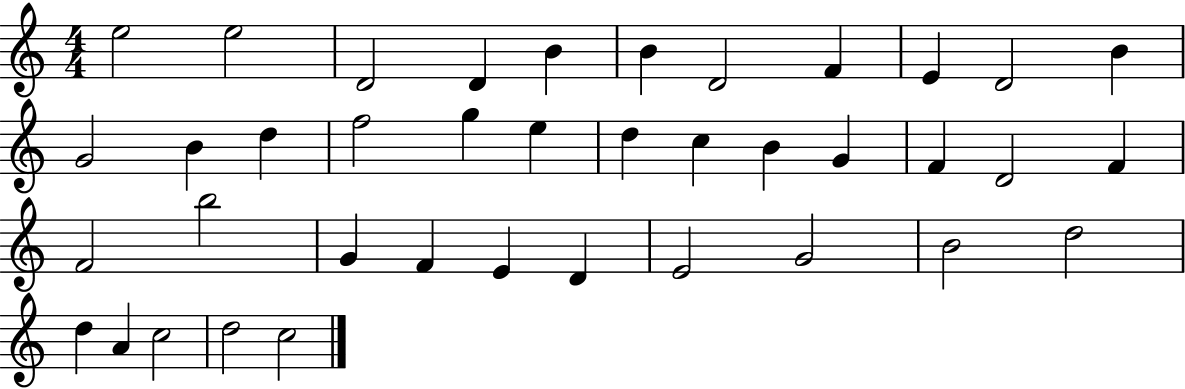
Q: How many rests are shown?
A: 0